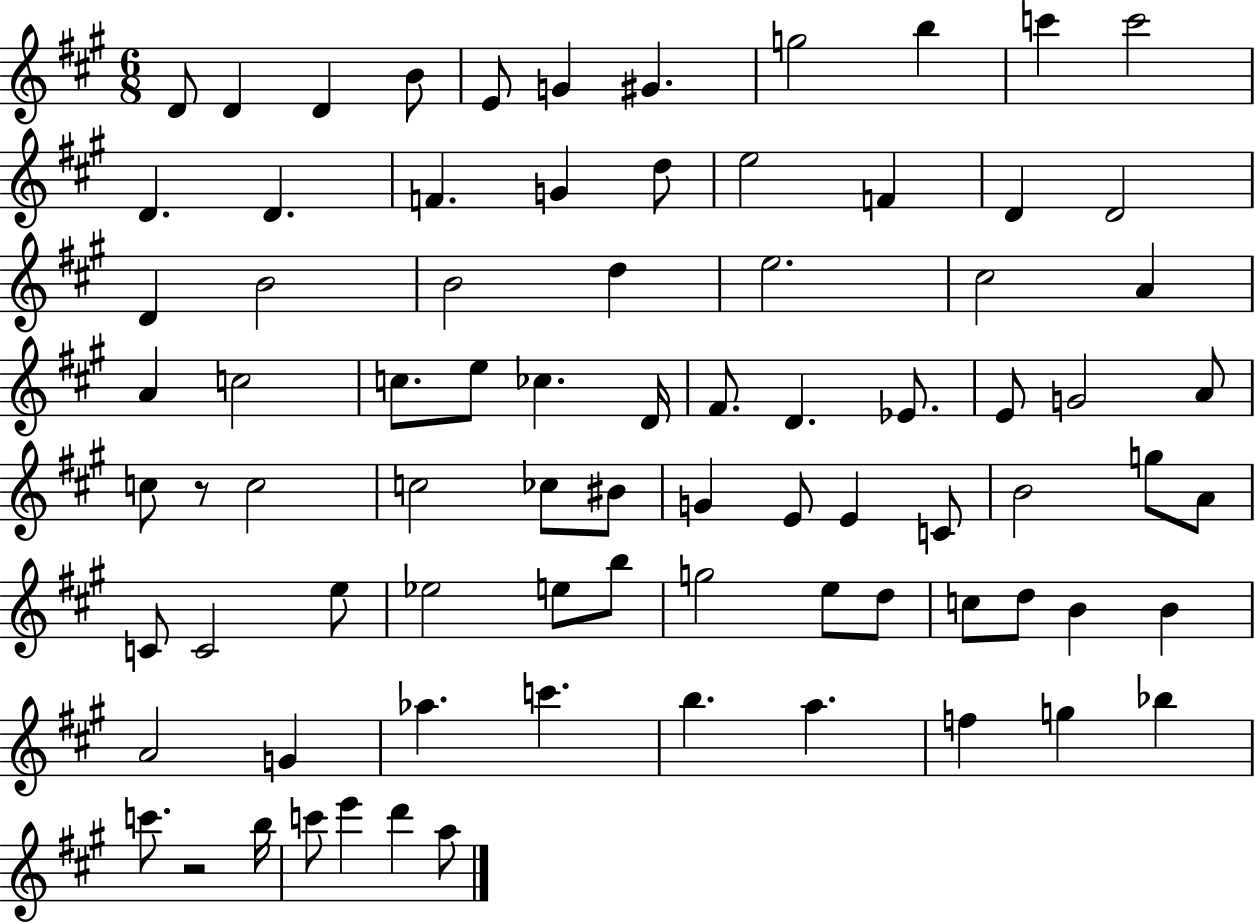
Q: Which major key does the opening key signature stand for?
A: A major